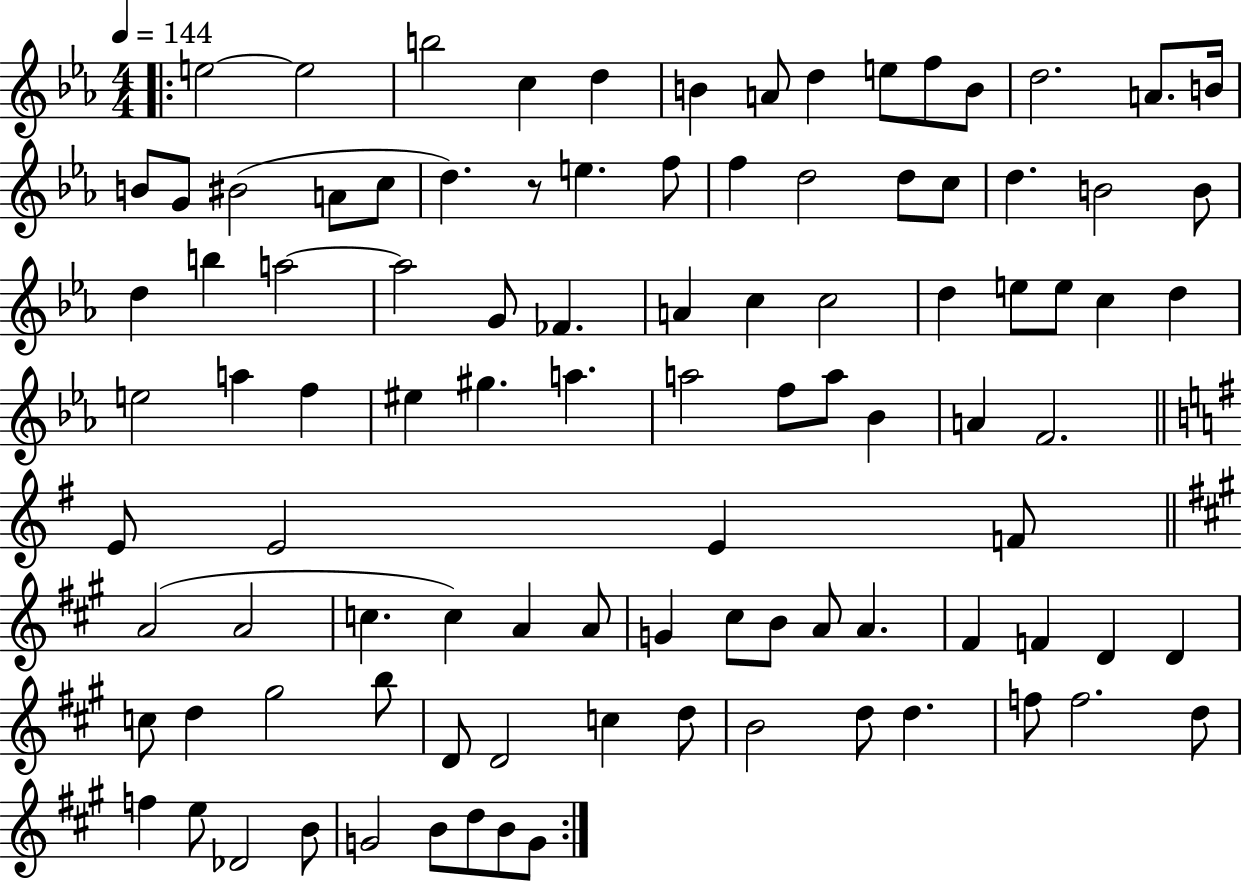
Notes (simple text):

E5/h E5/h B5/h C5/q D5/q B4/q A4/e D5/q E5/e F5/e B4/e D5/h. A4/e. B4/s B4/e G4/e B#4/h A4/e C5/e D5/q. R/e E5/q. F5/e F5/q D5/h D5/e C5/e D5/q. B4/h B4/e D5/q B5/q A5/h A5/h G4/e Fb4/q. A4/q C5/q C5/h D5/q E5/e E5/e C5/q D5/q E5/h A5/q F5/q E#5/q G#5/q. A5/q. A5/h F5/e A5/e Bb4/q A4/q F4/h. E4/e E4/h E4/q F4/e A4/h A4/h C5/q. C5/q A4/q A4/e G4/q C#5/e B4/e A4/e A4/q. F#4/q F4/q D4/q D4/q C5/e D5/q G#5/h B5/e D4/e D4/h C5/q D5/e B4/h D5/e D5/q. F5/e F5/h. D5/e F5/q E5/e Db4/h B4/e G4/h B4/e D5/e B4/e G4/e